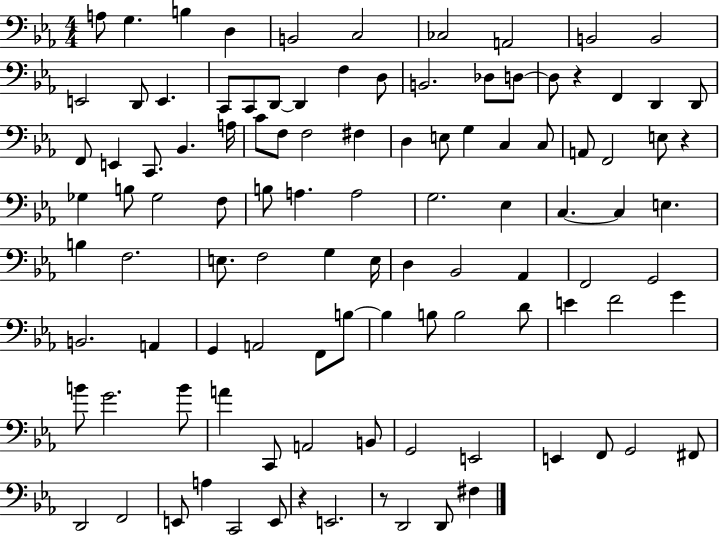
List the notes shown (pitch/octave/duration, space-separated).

A3/e G3/q. B3/q D3/q B2/h C3/h Cb3/h A2/h B2/h B2/h E2/h D2/e E2/q. C2/e C2/e D2/e D2/q F3/q D3/e B2/h. Db3/e D3/e D3/e R/q F2/q D2/q D2/e F2/e E2/q C2/e. Bb2/q. A3/s C4/e F3/e F3/h F#3/q D3/q E3/e G3/q C3/q C3/e A2/e F2/h E3/e R/q Gb3/q B3/e Gb3/h F3/e B3/e A3/q. A3/h G3/h. Eb3/q C3/q. C3/q E3/q. B3/q F3/h. E3/e. F3/h G3/q E3/s D3/q Bb2/h Ab2/q F2/h G2/h B2/h. A2/q G2/q A2/h F2/e B3/e B3/q B3/e B3/h D4/e E4/q F4/h G4/q B4/e G4/h. B4/e A4/q C2/e A2/h B2/e G2/h E2/h E2/q F2/e G2/h F#2/e D2/h F2/h E2/e A3/q C2/h E2/e R/q E2/h. R/e D2/h D2/e F#3/q